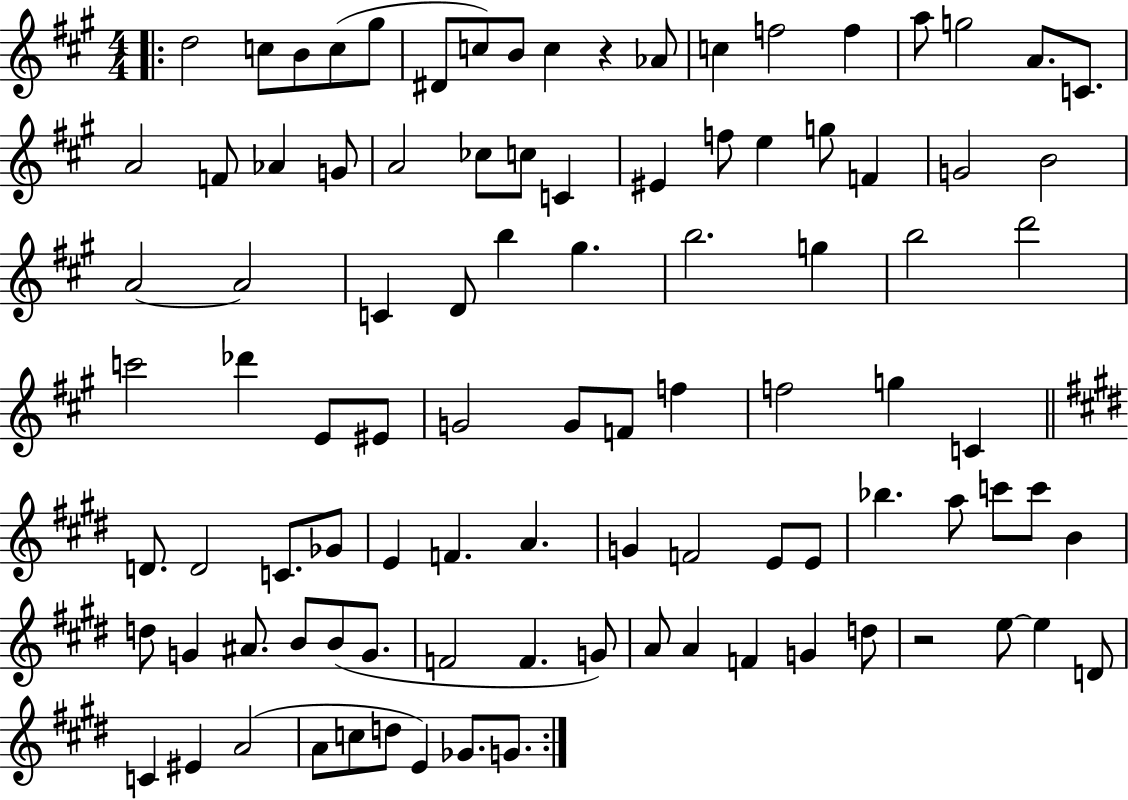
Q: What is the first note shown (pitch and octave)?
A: D5